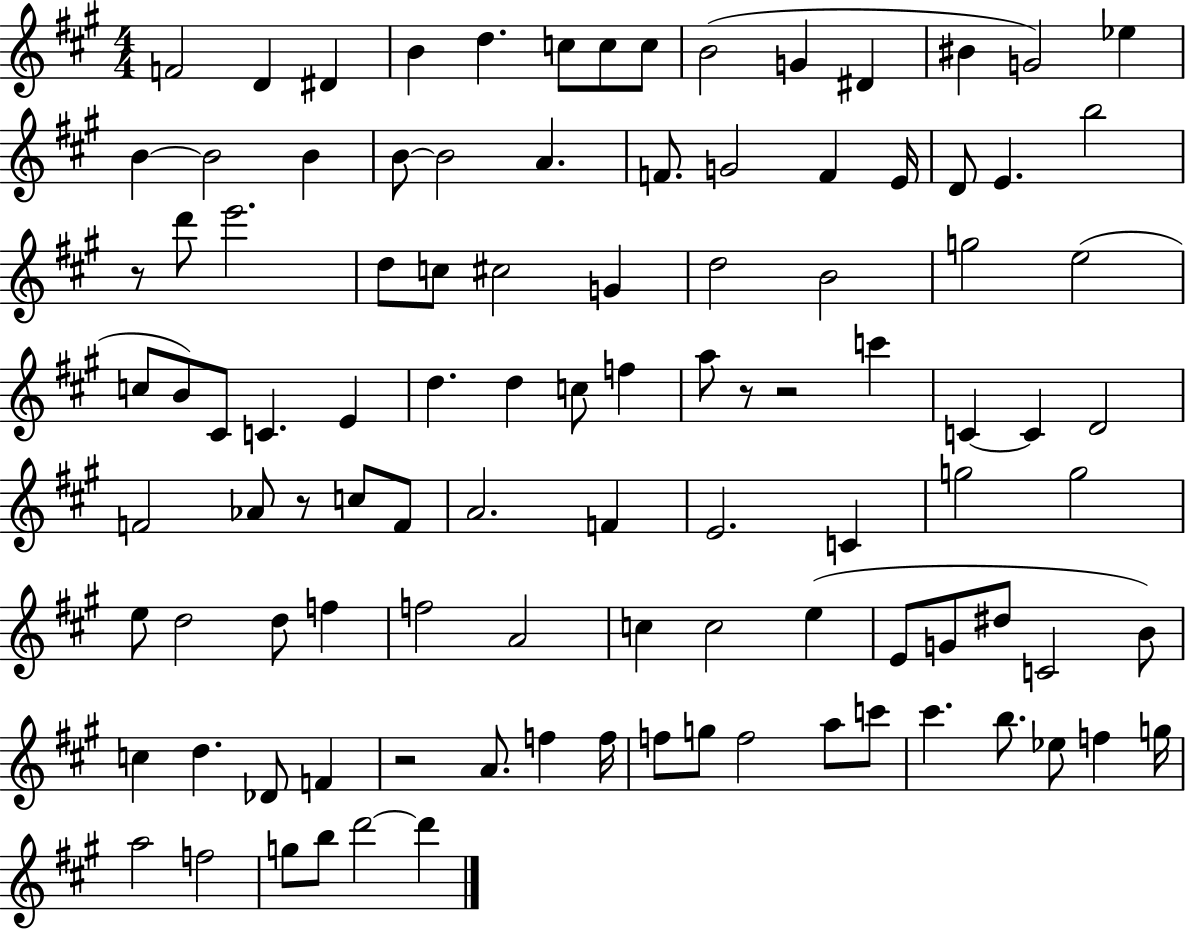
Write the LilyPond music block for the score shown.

{
  \clef treble
  \numericTimeSignature
  \time 4/4
  \key a \major
  f'2 d'4 dis'4 | b'4 d''4. c''8 c''8 c''8 | b'2( g'4 dis'4 | bis'4 g'2) ees''4 | \break b'4~ b'2 b'4 | b'8~ b'2 a'4. | f'8. g'2 f'4 e'16 | d'8 e'4. b''2 | \break r8 d'''8 e'''2. | d''8 c''8 cis''2 g'4 | d''2 b'2 | g''2 e''2( | \break c''8 b'8) cis'8 c'4. e'4 | d''4. d''4 c''8 f''4 | a''8 r8 r2 c'''4 | c'4~ c'4 d'2 | \break f'2 aes'8 r8 c''8 f'8 | a'2. f'4 | e'2. c'4 | g''2 g''2 | \break e''8 d''2 d''8 f''4 | f''2 a'2 | c''4 c''2 e''4( | e'8 g'8 dis''8 c'2 b'8) | \break c''4 d''4. des'8 f'4 | r2 a'8. f''4 f''16 | f''8 g''8 f''2 a''8 c'''8 | cis'''4. b''8. ees''8 f''4 g''16 | \break a''2 f''2 | g''8 b''8 d'''2~ d'''4 | \bar "|."
}